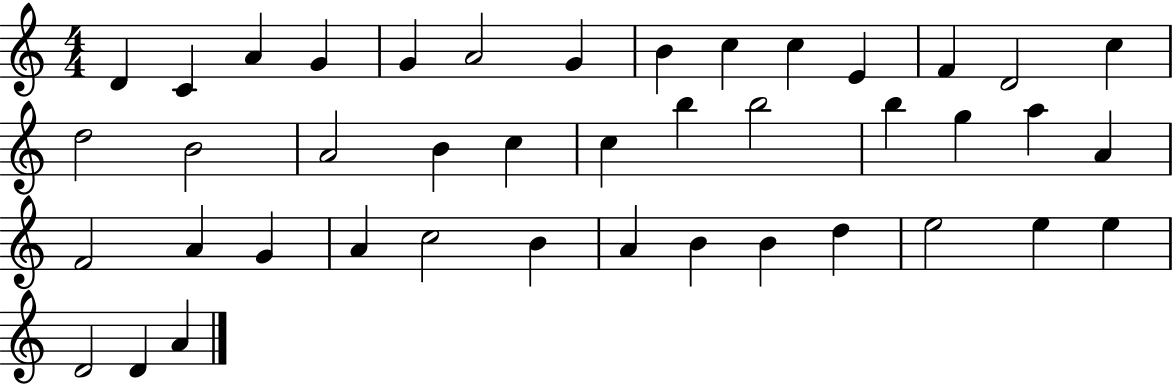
{
  \clef treble
  \numericTimeSignature
  \time 4/4
  \key c \major
  d'4 c'4 a'4 g'4 | g'4 a'2 g'4 | b'4 c''4 c''4 e'4 | f'4 d'2 c''4 | \break d''2 b'2 | a'2 b'4 c''4 | c''4 b''4 b''2 | b''4 g''4 a''4 a'4 | \break f'2 a'4 g'4 | a'4 c''2 b'4 | a'4 b'4 b'4 d''4 | e''2 e''4 e''4 | \break d'2 d'4 a'4 | \bar "|."
}